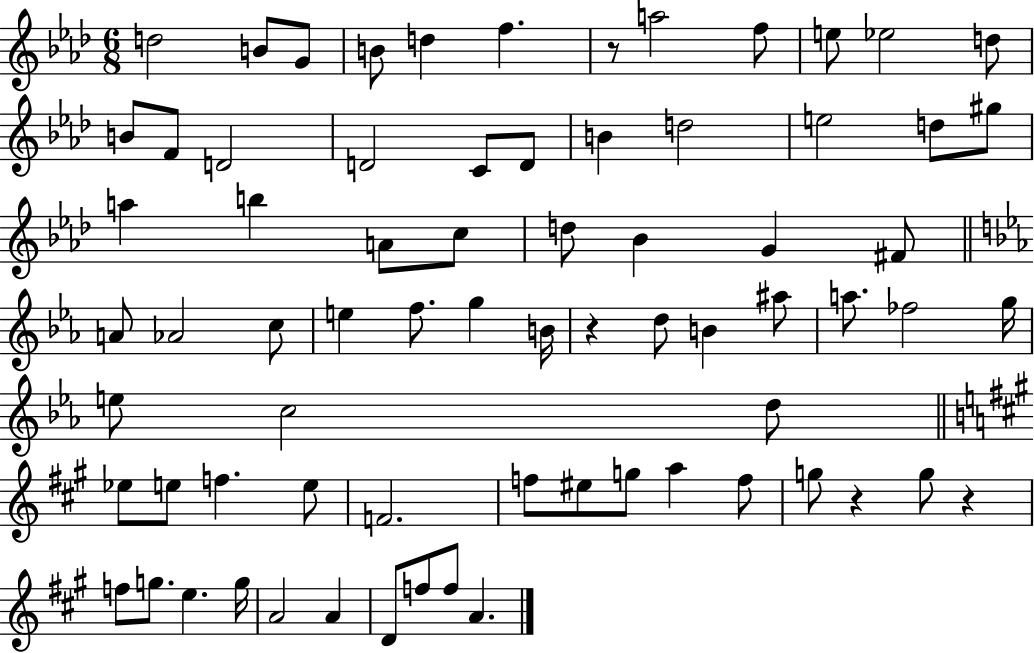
{
  \clef treble
  \numericTimeSignature
  \time 6/8
  \key aes \major
  d''2 b'8 g'8 | b'8 d''4 f''4. | r8 a''2 f''8 | e''8 ees''2 d''8 | \break b'8 f'8 d'2 | d'2 c'8 d'8 | b'4 d''2 | e''2 d''8 gis''8 | \break a''4 b''4 a'8 c''8 | d''8 bes'4 g'4 fis'8 | \bar "||" \break \key ees \major a'8 aes'2 c''8 | e''4 f''8. g''4 b'16 | r4 d''8 b'4 ais''8 | a''8. fes''2 g''16 | \break e''8 c''2 d''8 | \bar "||" \break \key a \major ees''8 e''8 f''4. e''8 | f'2. | f''8 eis''8 g''8 a''4 f''8 | g''8 r4 g''8 r4 | \break f''8 g''8. e''4. g''16 | a'2 a'4 | d'8 f''8 f''8 a'4. | \bar "|."
}